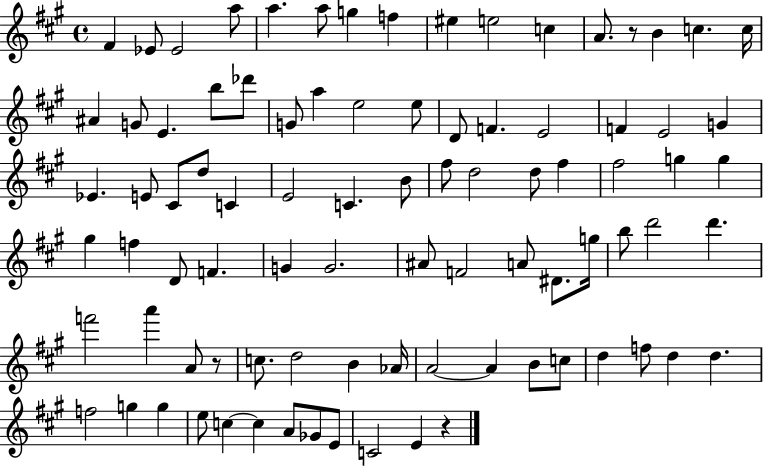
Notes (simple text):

F#4/q Eb4/e Eb4/h A5/e A5/q. A5/e G5/q F5/q E#5/q E5/h C5/q A4/e. R/e B4/q C5/q. C5/s A#4/q G4/e E4/q. B5/e Db6/e G4/e A5/q E5/h E5/e D4/e F4/q. E4/h F4/q E4/h G4/q Eb4/q. E4/e C#4/e D5/e C4/q E4/h C4/q. B4/e F#5/e D5/h D5/e F#5/q F#5/h G5/q G5/q G#5/q F5/q D4/e F4/q. G4/q G4/h. A#4/e F4/h A4/e D#4/e. G5/s B5/e D6/h D6/q. F6/h A6/q A4/e R/e C5/e. D5/h B4/q Ab4/s A4/h A4/q B4/e C5/e D5/q F5/e D5/q D5/q. F5/h G5/q G5/q E5/e C5/q C5/q A4/e Gb4/e E4/e C4/h E4/q R/q